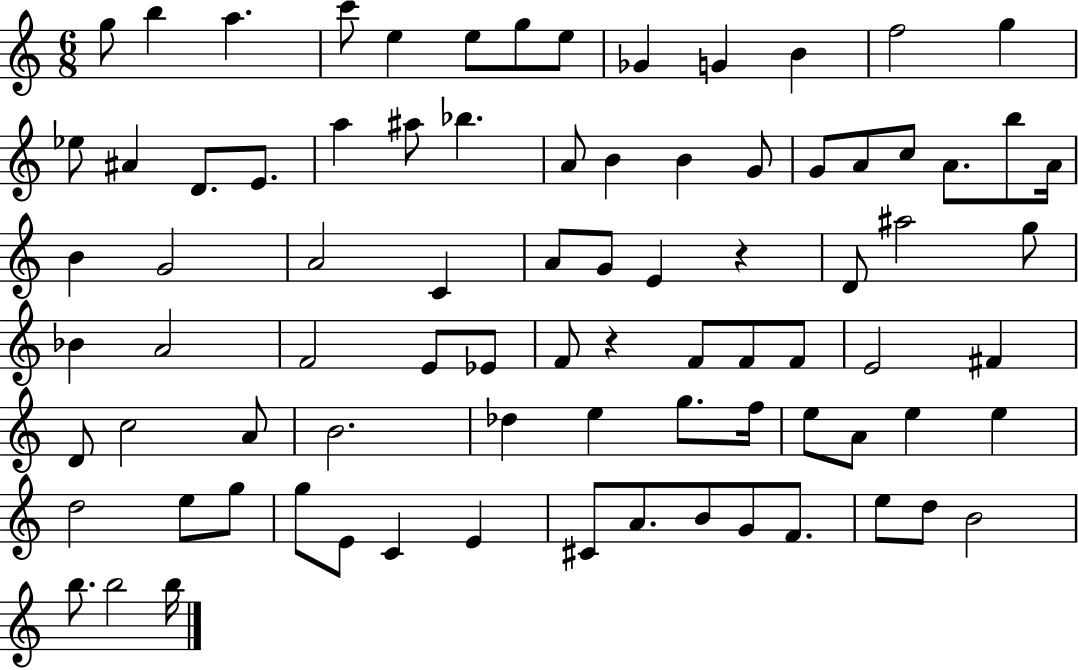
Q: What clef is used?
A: treble